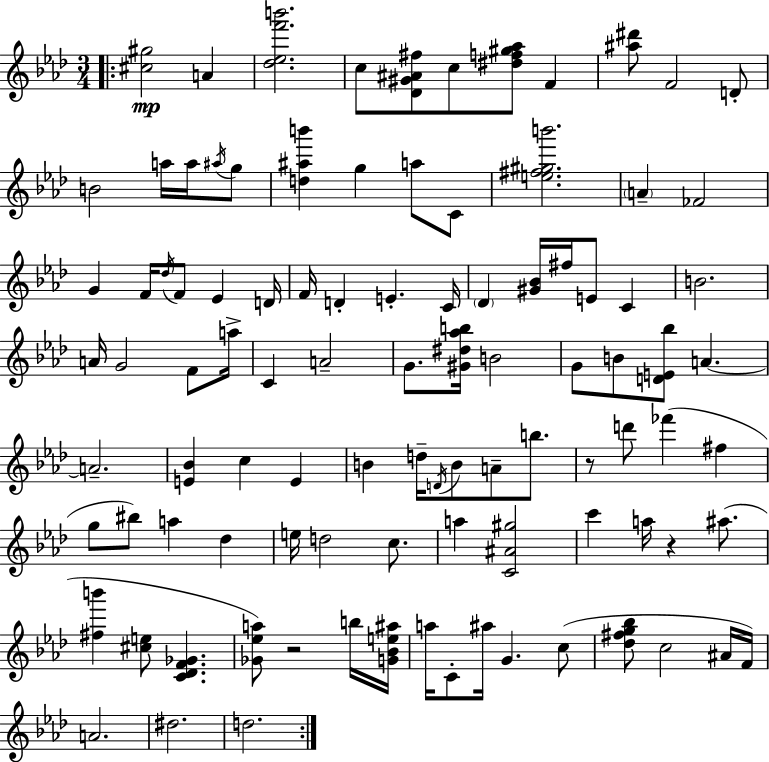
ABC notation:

X:1
T:
M:3/4
L:1/8
K:Fm
|: !mp![^c^g]4 =A2 | [def'=b']6 | c [D^G^A^f] c [^d=f^g_a] =F2 | [^a^d'] F4 .=D |
=B4 =a/2 =a/2 {/^a/2} g | [=d^a=b']2 g2 =a C | [=e^f^g=b']6 | !tenuto!=A2 _F4 |
G2 F/2 {/d/2} F E2 =D/2 | F/2 .=D2 .=E3 C/2 | D2 [^GB]/2 ^f/2 =E C2 | =B6 |
=A/2 G4 F !accent!=a/2 | C2 !tenuto!=A4 | G3/2 [^G^da=b]/2 =B4 | G =B [=D=E_b] =A3- |
!tenuto!=A6 | [=EB]2 c2 =E2 | =B2 !tenuto!=d/2 {/=D/2} =B !tenuto!=A =b3/2 | z =d' (_f'2 ^f2 |
g ^b) =a2 d2 | =e/2 =d4 c3/2 | =a2 [C^A^g]4 | c'2 =a/2 z2 (^a3/2 |
[^f=b']2 [^c=e] [=CD=F_G]3 | [_Ge=a]) z4 =b/2 [=G_B=e^a]/2 | =a/2 .C ^a/2 G3 (c | [d^fgb] c4 ^A/2 =F/2) |
=A6 | ^d6 | =d6 :|